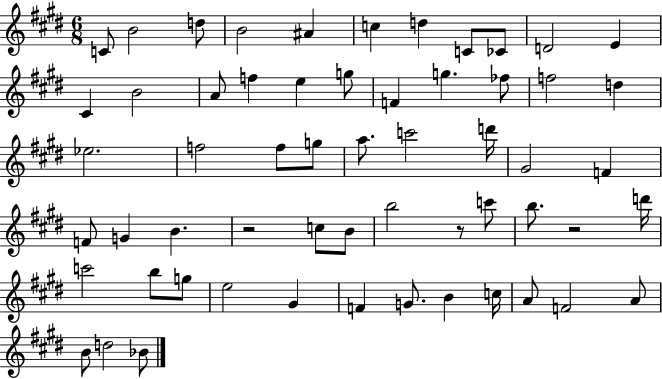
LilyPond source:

{
  \clef treble
  \numericTimeSignature
  \time 6/8
  \key e \major
  c'8 b'2 d''8 | b'2 ais'4 | c''4 d''4 c'8 ces'8 | d'2 e'4 | \break cis'4 b'2 | a'8 f''4 e''4 g''8 | f'4 g''4. fes''8 | f''2 d''4 | \break ees''2. | f''2 f''8 g''8 | a''8. c'''2 d'''16 | gis'2 f'4 | \break f'8 g'4 b'4. | r2 c''8 b'8 | b''2 r8 c'''8 | b''8. r2 d'''16 | \break c'''2 b''8 g''8 | e''2 gis'4 | f'4 g'8. b'4 c''16 | a'8 f'2 a'8 | \break b'8 d''2 bes'8 | \bar "|."
}